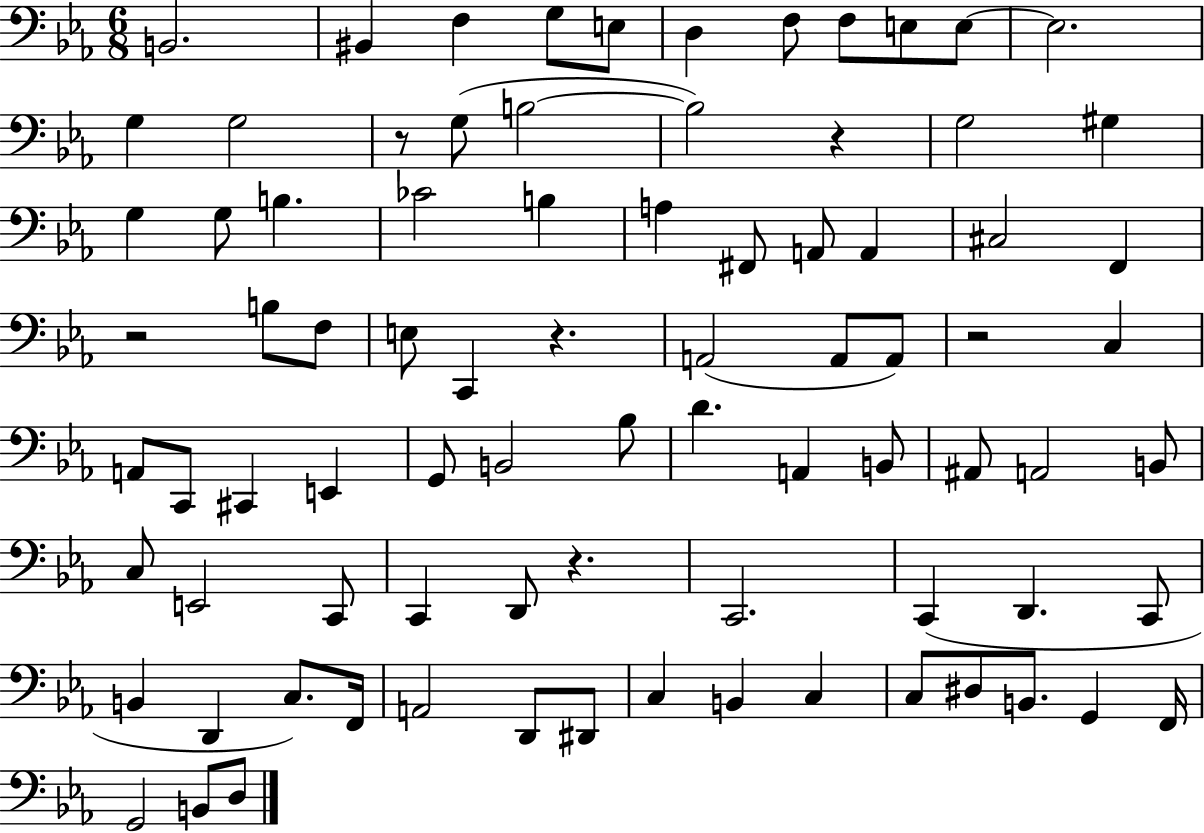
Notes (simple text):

B2/h. B#2/q F3/q G3/e E3/e D3/q F3/e F3/e E3/e E3/e E3/h. G3/q G3/h R/e G3/e B3/h B3/h R/q G3/h G#3/q G3/q G3/e B3/q. Cb4/h B3/q A3/q F#2/e A2/e A2/q C#3/h F2/q R/h B3/e F3/e E3/e C2/q R/q. A2/h A2/e A2/e R/h C3/q A2/e C2/e C#2/q E2/q G2/e B2/h Bb3/e D4/q. A2/q B2/e A#2/e A2/h B2/e C3/e E2/h C2/e C2/q D2/e R/q. C2/h. C2/q D2/q. C2/e B2/q D2/q C3/e. F2/s A2/h D2/e D#2/e C3/q B2/q C3/q C3/e D#3/e B2/e. G2/q F2/s G2/h B2/e D3/e